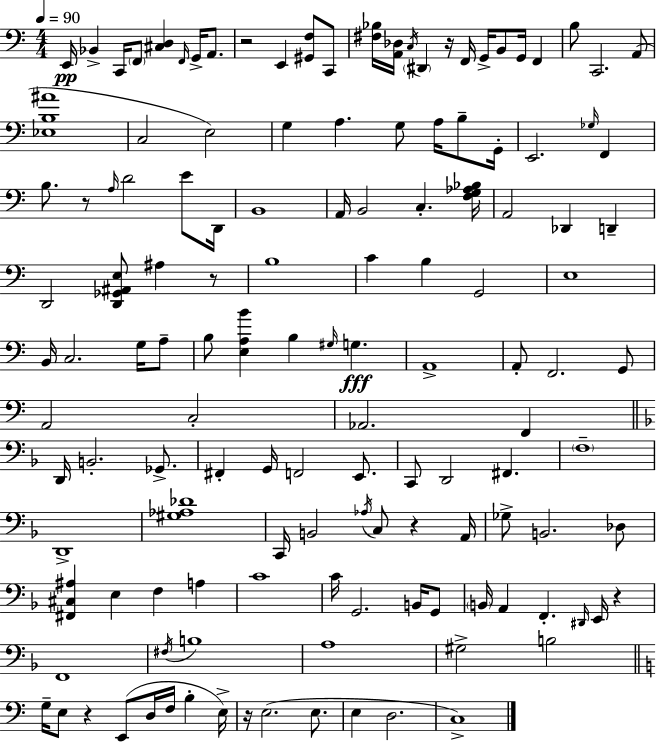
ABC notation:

X:1
T:
M:4/4
L:1/8
Q:1/4=90
K:C clef=bass
!pp!E,,/2 !accent!_B,,2 C,,/2 F,, [^C,D,]2 {F,,/2} !accent!G,,/2 A,,3/2 | z4 E,,2 [^G,,F,] C,, | [^F,_B,]/2 [A,,_D,]/2 {/C,/2} ^D,,2 z/2 =F,,/2 !accent!G,,/2 =B,, G,,/2 =F,,2 | B, C,,6 (A,, |
[_E,B,^A]8 | C,4 E,4) | G,2 A,3 G, A,/2 !tenuto!B, .G,,/2 | E,,6 {_G,/2} F,,2 |
B,3/2 z {A,/2} D4 E D,,/2 | B,,8 | A,,/2 B,,4 .C,3 [F,G,_A,_B,]/2 | A,,4 _D,,2 !tenuto!=D,,2 |
D,,4 [D,,_G,,^A,,E,] ^A,2 z | B,8 | C2 B,2 G,,4 | E,8 |
B,,/2 C,6 G,/2 !tenuto!A, | B, [E,A,B]2 B,2 {^G,/2} !fff!=G,3 | !accent!A,,8 | .A,, F,,6 G,, |
A,,4 .C,4 | _A,,6 F,,2 ||
K:Dm clef=bass
D,,/2 .=B,,6 !accent!_G,,3/2 | .^F,,2 G,,/2 =F,,4 E,,3/2 | C,, D,,4 ^F,,3 | !tenuto!F,8 |
!accent!D,,8 | [^G,_A,_D]8 | C,,/2 =B,,4 {/_A,/2} C, z2 =A,,/2 | !accent!_G, =B,,6 _D, |
[^F,,^C,^A,]2 E,2 =F,2 =A,2 | C8 | C/2 G,,6 =B,,/2 G,, | =B,,/2 A,,2 .F,,3 {^D,,/2} E,,/2 z2 |
F,,8 | {/^F,/2} =B,8 | A,8 | !accent!^G,4 =B,4 ||
K:Am clef=bass
!tenuto!G,/2 E, z2 (E,, D,/2 F,/2 .B,2 !accent!E,/2) | z/2 (E,6 E,3/2 | E,2 D,6 | !accent!C,8) |]